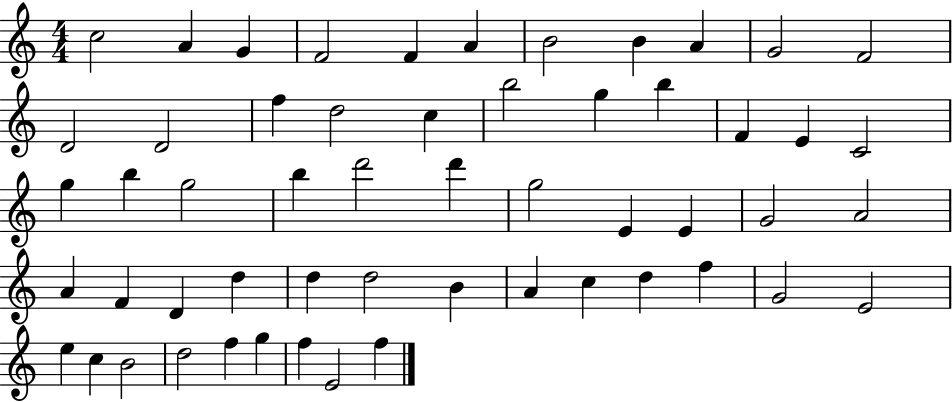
C5/h A4/q G4/q F4/h F4/q A4/q B4/h B4/q A4/q G4/h F4/h D4/h D4/h F5/q D5/h C5/q B5/h G5/q B5/q F4/q E4/q C4/h G5/q B5/q G5/h B5/q D6/h D6/q G5/h E4/q E4/q G4/h A4/h A4/q F4/q D4/q D5/q D5/q D5/h B4/q A4/q C5/q D5/q F5/q G4/h E4/h E5/q C5/q B4/h D5/h F5/q G5/q F5/q E4/h F5/q